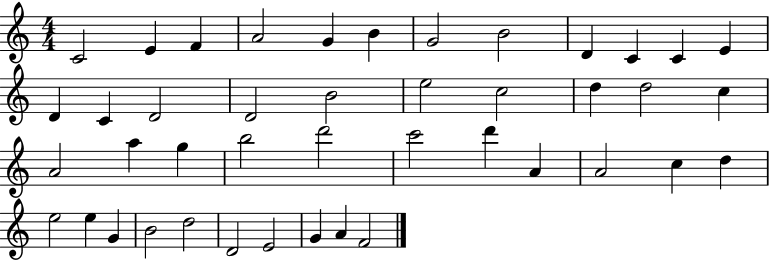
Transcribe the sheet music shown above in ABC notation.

X:1
T:
M:4/4
L:1/8
K:C
C4 E2 F2 | A4 G2 B2 | G4 B4 | D2 C2 C2 E2 |
D2 C2 D4 | D4 B4 | e4 c4 | d2 d4 c2 |
A4 a2 g2 | b4 d'4 | c'4 d'2 A2 | A4 c2 d2 |
e4 e2 G2 | B4 d4 | D4 E4 | G2 A2 F4 |]